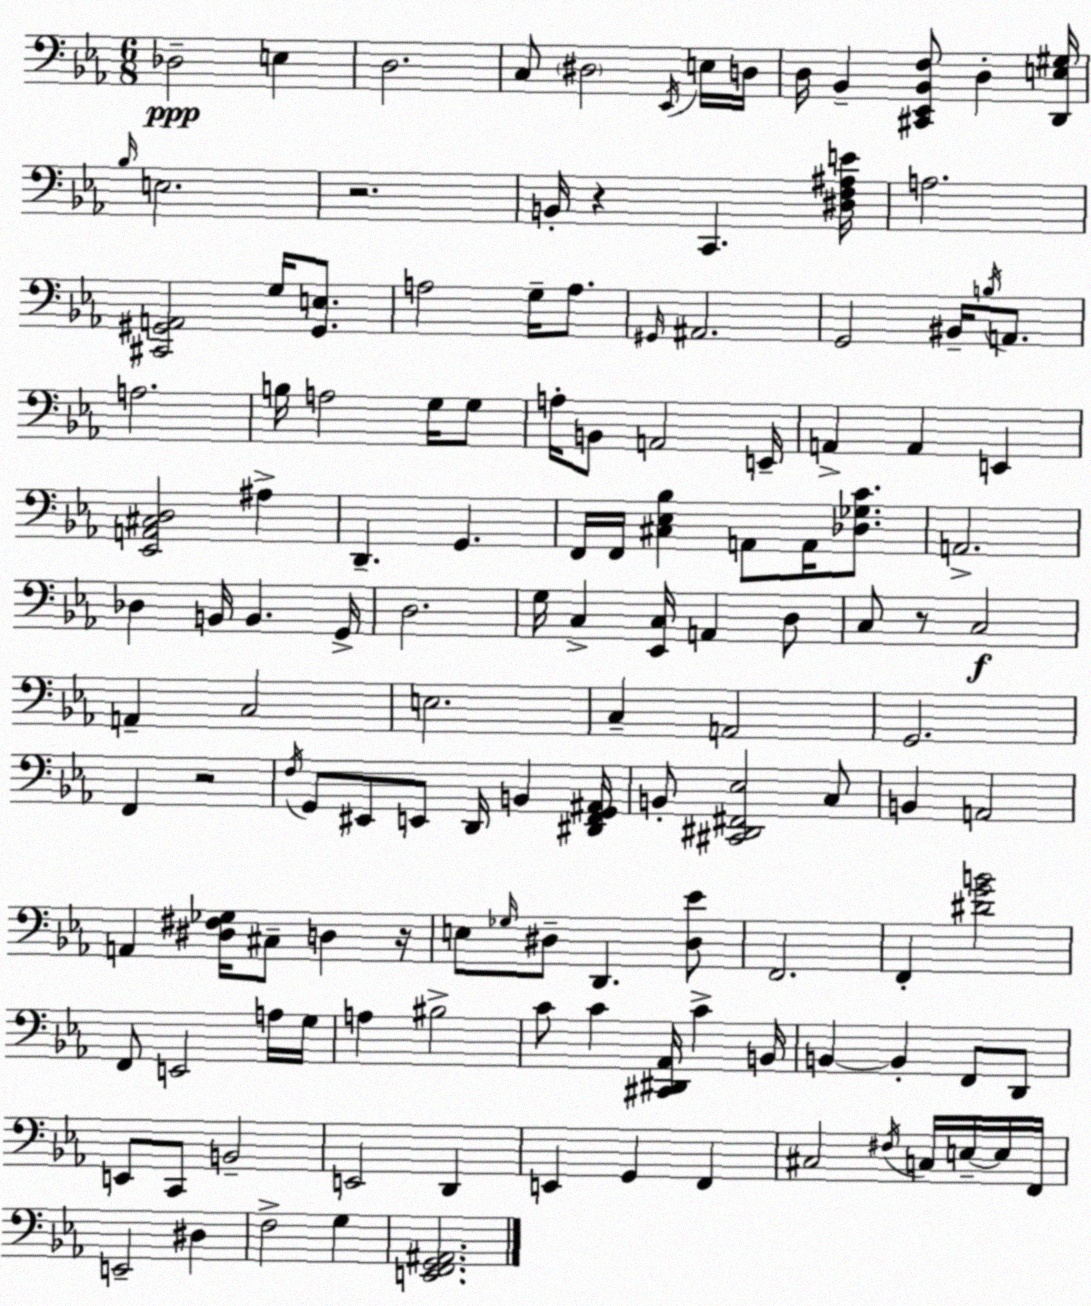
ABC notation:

X:1
T:
M:6/8
L:1/8
K:Cm clef=bass
!ppp!!tenuto!_D,4 =E,2 | D,6 | C, ^D,4 {/E,,/2} =E,/2 =D,/2 | D,/2 !tenuto!B,,2 [^C,,E,,B,,F,] .D,2 [D,,=E,^G,]/2 |
{B,/2} =E,6 | z6 | .=B,,/2 z2 C,,3 [^D,F,^A,=E]/2 | =A,6 |
[^C,,^G,,=A,,]4 =G,/2 [^G,,=E,]3/2 | =A,4 !tenuto!G,/2 =A,3/2 | {^G,,/2} ^A,,6 | G,,4 !tenuto!^B,,/2 {/=B,/2} =A,,3/2 |
=A,6 | =B,/2 =A,4 G,/2 G, | .=A,/2 =B,, =A,,4 !tenuto!=E,,/2 | !accent!=A,,2 =A,,2 =E,,2 |
[E,,=A,,^C,D,]4 !accent!^A,2 | !tenuto!D,,3 G,,3 | F,,/2 F,,/2 [^C,E,B,]2 =A,, =A,,/2 [_D,_G,=C]3/2 | !accent!=A,,6 |
_D,2 =B,,/2 =B,,3 !accent!G,,/2 | D,6 | G,/2 !accent!C,2 [E,,C,]/2 =A,,2 D, | C, z !f!C,4 |
!tenuto!=A,,2 C,4 | =E,6 | !tenuto!C,2 =A,,4 | G,,6 |
F,,2 z4 | {/F,/2} G,, ^E,, =E,, D,,/2 =B,,2 [^D,,F,,G,,^A,,]/2 | .=B,, [^C,,^D,,^F,,E,]4 =C, | =B,,2 =A,,4 |
=A,,2 [^D,^F,_G,]/2 !tenuto!^C, =D,2 z/2 | =E, {_G,/2} !tenuto!^D, =D,,3 [^D,_E] | F,,6 | .F,,2 [^DG=B]4 |
F,, =E,,4 =A,/2 G,/2 | =A,2 !accent!^B,4 | C C2 [^C,,^D,,A,,]/2 !accent!=C2 =B,,/2 | =B,,2- .=B,,2 F,, D,, |
=E,, C,, !tenuto!=B,,4 | =E,,4 D,,2 | =E,,2 G,,2 F,,2 | ^C,4 {/^F,/2} =C,/2 !tenuto!=E,/2- =E,/2 =F,,/2 |
!tenuto!=E,,4 ^D,2 | !accent!F,4 G,2 | [=E,,F,,G,,^A,,]6 |]